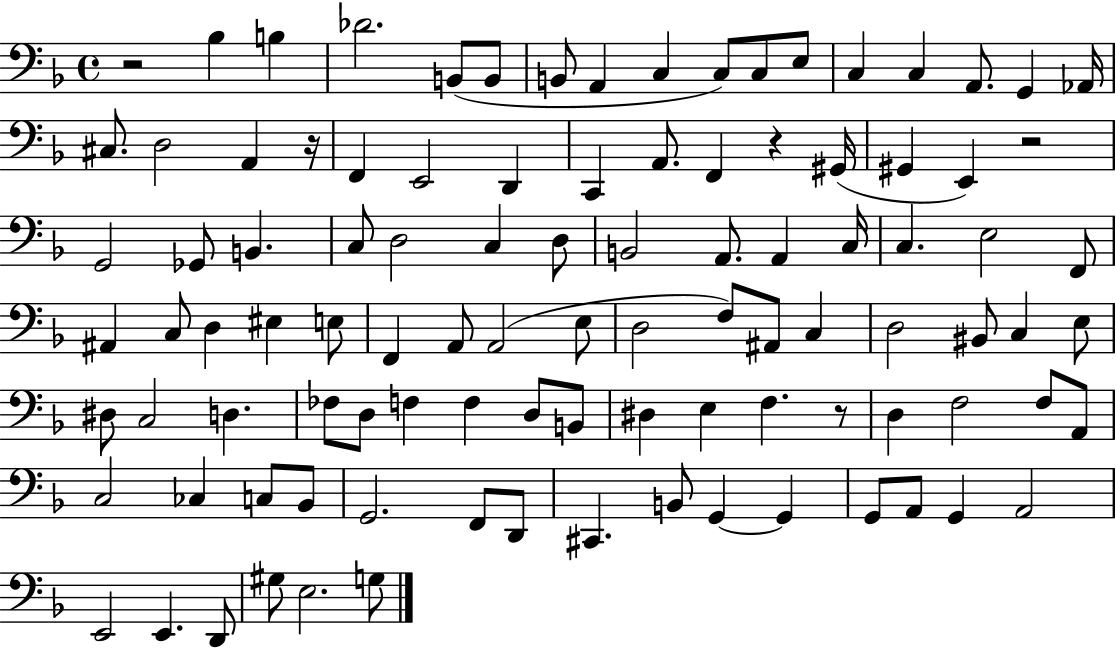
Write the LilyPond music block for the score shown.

{
  \clef bass
  \time 4/4
  \defaultTimeSignature
  \key f \major
  r2 bes4 b4 | des'2. b,8( b,8 | b,8 a,4 c4 c8) c8 e8 | c4 c4 a,8. g,4 aes,16 | \break cis8. d2 a,4 r16 | f,4 e,2 d,4 | c,4 a,8. f,4 r4 gis,16( | gis,4 e,4) r2 | \break g,2 ges,8 b,4. | c8 d2 c4 d8 | b,2 a,8. a,4 c16 | c4. e2 f,8 | \break ais,4 c8 d4 eis4 e8 | f,4 a,8 a,2( e8 | d2 f8) ais,8 c4 | d2 bis,8 c4 e8 | \break dis8 c2 d4. | fes8 d8 f4 f4 d8 b,8 | dis4 e4 f4. r8 | d4 f2 f8 a,8 | \break c2 ces4 c8 bes,8 | g,2. f,8 d,8 | cis,4. b,8 g,4~ g,4 | g,8 a,8 g,4 a,2 | \break e,2 e,4. d,8 | gis8 e2. g8 | \bar "|."
}